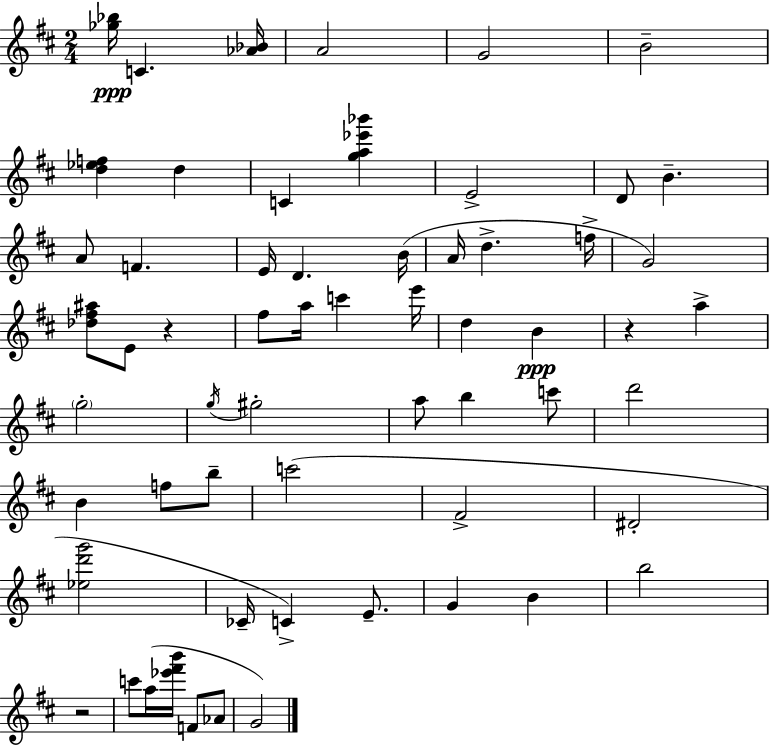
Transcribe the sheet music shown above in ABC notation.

X:1
T:
M:2/4
L:1/8
K:D
!ppp![_g_b]/2 =C3 [_A_B]/2 | A4 | G4 | !tenuto!B4 |
[d_e=f]2 d2 | =C2 [ga_e'_b']2 | !accent!E4 | D !tenuto!B3 |
A =F3 | E/2 D3 (B/2 | A/2 !accent!d3 !accent!=f/2 | G4) |
[_df^a] E z2 | f a/2 =c'2 e'/2 | d2 !ppp!B2 | z2 !accent!a2 |
.g4 | {/g/2} .^g4 | a b2 =c' | d'4 |
B2 =f !tenuto!b | (=c'4 | !accent!F4 | .^D4 |
[_ed'g']4 | !tenuto!_C/2 !accent!=C2) !tenuto!E3/2 | G2 B2 | b4 |
z4 | =c' (a/2 [_e'f'b']/2 =F _A | G4) |]